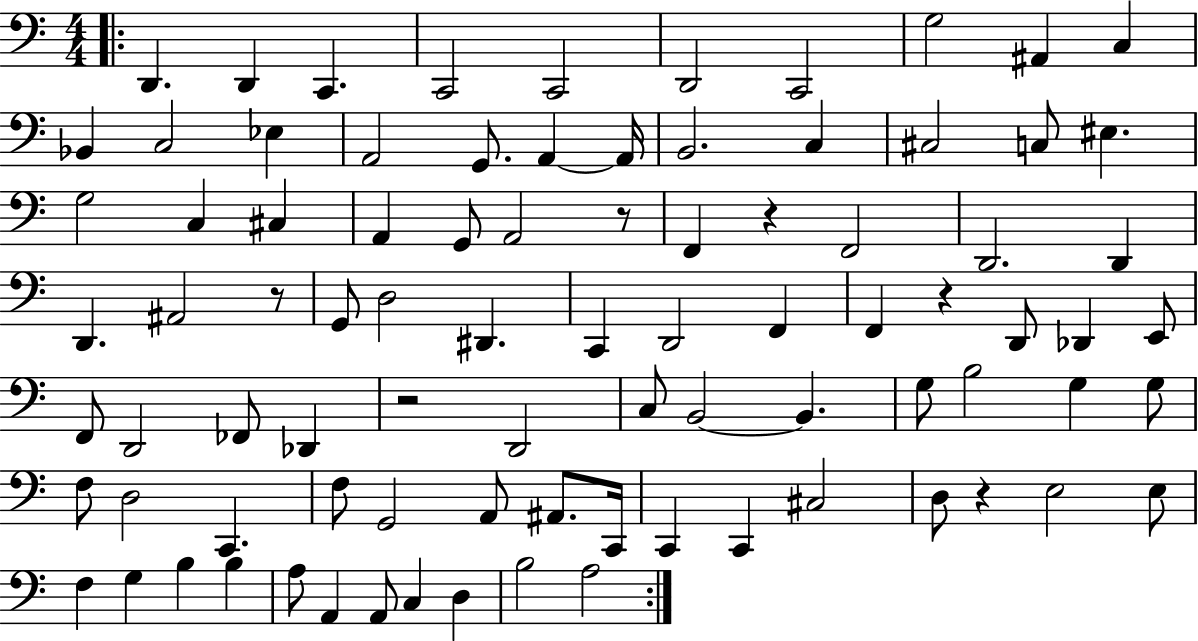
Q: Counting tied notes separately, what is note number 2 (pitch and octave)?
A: D2